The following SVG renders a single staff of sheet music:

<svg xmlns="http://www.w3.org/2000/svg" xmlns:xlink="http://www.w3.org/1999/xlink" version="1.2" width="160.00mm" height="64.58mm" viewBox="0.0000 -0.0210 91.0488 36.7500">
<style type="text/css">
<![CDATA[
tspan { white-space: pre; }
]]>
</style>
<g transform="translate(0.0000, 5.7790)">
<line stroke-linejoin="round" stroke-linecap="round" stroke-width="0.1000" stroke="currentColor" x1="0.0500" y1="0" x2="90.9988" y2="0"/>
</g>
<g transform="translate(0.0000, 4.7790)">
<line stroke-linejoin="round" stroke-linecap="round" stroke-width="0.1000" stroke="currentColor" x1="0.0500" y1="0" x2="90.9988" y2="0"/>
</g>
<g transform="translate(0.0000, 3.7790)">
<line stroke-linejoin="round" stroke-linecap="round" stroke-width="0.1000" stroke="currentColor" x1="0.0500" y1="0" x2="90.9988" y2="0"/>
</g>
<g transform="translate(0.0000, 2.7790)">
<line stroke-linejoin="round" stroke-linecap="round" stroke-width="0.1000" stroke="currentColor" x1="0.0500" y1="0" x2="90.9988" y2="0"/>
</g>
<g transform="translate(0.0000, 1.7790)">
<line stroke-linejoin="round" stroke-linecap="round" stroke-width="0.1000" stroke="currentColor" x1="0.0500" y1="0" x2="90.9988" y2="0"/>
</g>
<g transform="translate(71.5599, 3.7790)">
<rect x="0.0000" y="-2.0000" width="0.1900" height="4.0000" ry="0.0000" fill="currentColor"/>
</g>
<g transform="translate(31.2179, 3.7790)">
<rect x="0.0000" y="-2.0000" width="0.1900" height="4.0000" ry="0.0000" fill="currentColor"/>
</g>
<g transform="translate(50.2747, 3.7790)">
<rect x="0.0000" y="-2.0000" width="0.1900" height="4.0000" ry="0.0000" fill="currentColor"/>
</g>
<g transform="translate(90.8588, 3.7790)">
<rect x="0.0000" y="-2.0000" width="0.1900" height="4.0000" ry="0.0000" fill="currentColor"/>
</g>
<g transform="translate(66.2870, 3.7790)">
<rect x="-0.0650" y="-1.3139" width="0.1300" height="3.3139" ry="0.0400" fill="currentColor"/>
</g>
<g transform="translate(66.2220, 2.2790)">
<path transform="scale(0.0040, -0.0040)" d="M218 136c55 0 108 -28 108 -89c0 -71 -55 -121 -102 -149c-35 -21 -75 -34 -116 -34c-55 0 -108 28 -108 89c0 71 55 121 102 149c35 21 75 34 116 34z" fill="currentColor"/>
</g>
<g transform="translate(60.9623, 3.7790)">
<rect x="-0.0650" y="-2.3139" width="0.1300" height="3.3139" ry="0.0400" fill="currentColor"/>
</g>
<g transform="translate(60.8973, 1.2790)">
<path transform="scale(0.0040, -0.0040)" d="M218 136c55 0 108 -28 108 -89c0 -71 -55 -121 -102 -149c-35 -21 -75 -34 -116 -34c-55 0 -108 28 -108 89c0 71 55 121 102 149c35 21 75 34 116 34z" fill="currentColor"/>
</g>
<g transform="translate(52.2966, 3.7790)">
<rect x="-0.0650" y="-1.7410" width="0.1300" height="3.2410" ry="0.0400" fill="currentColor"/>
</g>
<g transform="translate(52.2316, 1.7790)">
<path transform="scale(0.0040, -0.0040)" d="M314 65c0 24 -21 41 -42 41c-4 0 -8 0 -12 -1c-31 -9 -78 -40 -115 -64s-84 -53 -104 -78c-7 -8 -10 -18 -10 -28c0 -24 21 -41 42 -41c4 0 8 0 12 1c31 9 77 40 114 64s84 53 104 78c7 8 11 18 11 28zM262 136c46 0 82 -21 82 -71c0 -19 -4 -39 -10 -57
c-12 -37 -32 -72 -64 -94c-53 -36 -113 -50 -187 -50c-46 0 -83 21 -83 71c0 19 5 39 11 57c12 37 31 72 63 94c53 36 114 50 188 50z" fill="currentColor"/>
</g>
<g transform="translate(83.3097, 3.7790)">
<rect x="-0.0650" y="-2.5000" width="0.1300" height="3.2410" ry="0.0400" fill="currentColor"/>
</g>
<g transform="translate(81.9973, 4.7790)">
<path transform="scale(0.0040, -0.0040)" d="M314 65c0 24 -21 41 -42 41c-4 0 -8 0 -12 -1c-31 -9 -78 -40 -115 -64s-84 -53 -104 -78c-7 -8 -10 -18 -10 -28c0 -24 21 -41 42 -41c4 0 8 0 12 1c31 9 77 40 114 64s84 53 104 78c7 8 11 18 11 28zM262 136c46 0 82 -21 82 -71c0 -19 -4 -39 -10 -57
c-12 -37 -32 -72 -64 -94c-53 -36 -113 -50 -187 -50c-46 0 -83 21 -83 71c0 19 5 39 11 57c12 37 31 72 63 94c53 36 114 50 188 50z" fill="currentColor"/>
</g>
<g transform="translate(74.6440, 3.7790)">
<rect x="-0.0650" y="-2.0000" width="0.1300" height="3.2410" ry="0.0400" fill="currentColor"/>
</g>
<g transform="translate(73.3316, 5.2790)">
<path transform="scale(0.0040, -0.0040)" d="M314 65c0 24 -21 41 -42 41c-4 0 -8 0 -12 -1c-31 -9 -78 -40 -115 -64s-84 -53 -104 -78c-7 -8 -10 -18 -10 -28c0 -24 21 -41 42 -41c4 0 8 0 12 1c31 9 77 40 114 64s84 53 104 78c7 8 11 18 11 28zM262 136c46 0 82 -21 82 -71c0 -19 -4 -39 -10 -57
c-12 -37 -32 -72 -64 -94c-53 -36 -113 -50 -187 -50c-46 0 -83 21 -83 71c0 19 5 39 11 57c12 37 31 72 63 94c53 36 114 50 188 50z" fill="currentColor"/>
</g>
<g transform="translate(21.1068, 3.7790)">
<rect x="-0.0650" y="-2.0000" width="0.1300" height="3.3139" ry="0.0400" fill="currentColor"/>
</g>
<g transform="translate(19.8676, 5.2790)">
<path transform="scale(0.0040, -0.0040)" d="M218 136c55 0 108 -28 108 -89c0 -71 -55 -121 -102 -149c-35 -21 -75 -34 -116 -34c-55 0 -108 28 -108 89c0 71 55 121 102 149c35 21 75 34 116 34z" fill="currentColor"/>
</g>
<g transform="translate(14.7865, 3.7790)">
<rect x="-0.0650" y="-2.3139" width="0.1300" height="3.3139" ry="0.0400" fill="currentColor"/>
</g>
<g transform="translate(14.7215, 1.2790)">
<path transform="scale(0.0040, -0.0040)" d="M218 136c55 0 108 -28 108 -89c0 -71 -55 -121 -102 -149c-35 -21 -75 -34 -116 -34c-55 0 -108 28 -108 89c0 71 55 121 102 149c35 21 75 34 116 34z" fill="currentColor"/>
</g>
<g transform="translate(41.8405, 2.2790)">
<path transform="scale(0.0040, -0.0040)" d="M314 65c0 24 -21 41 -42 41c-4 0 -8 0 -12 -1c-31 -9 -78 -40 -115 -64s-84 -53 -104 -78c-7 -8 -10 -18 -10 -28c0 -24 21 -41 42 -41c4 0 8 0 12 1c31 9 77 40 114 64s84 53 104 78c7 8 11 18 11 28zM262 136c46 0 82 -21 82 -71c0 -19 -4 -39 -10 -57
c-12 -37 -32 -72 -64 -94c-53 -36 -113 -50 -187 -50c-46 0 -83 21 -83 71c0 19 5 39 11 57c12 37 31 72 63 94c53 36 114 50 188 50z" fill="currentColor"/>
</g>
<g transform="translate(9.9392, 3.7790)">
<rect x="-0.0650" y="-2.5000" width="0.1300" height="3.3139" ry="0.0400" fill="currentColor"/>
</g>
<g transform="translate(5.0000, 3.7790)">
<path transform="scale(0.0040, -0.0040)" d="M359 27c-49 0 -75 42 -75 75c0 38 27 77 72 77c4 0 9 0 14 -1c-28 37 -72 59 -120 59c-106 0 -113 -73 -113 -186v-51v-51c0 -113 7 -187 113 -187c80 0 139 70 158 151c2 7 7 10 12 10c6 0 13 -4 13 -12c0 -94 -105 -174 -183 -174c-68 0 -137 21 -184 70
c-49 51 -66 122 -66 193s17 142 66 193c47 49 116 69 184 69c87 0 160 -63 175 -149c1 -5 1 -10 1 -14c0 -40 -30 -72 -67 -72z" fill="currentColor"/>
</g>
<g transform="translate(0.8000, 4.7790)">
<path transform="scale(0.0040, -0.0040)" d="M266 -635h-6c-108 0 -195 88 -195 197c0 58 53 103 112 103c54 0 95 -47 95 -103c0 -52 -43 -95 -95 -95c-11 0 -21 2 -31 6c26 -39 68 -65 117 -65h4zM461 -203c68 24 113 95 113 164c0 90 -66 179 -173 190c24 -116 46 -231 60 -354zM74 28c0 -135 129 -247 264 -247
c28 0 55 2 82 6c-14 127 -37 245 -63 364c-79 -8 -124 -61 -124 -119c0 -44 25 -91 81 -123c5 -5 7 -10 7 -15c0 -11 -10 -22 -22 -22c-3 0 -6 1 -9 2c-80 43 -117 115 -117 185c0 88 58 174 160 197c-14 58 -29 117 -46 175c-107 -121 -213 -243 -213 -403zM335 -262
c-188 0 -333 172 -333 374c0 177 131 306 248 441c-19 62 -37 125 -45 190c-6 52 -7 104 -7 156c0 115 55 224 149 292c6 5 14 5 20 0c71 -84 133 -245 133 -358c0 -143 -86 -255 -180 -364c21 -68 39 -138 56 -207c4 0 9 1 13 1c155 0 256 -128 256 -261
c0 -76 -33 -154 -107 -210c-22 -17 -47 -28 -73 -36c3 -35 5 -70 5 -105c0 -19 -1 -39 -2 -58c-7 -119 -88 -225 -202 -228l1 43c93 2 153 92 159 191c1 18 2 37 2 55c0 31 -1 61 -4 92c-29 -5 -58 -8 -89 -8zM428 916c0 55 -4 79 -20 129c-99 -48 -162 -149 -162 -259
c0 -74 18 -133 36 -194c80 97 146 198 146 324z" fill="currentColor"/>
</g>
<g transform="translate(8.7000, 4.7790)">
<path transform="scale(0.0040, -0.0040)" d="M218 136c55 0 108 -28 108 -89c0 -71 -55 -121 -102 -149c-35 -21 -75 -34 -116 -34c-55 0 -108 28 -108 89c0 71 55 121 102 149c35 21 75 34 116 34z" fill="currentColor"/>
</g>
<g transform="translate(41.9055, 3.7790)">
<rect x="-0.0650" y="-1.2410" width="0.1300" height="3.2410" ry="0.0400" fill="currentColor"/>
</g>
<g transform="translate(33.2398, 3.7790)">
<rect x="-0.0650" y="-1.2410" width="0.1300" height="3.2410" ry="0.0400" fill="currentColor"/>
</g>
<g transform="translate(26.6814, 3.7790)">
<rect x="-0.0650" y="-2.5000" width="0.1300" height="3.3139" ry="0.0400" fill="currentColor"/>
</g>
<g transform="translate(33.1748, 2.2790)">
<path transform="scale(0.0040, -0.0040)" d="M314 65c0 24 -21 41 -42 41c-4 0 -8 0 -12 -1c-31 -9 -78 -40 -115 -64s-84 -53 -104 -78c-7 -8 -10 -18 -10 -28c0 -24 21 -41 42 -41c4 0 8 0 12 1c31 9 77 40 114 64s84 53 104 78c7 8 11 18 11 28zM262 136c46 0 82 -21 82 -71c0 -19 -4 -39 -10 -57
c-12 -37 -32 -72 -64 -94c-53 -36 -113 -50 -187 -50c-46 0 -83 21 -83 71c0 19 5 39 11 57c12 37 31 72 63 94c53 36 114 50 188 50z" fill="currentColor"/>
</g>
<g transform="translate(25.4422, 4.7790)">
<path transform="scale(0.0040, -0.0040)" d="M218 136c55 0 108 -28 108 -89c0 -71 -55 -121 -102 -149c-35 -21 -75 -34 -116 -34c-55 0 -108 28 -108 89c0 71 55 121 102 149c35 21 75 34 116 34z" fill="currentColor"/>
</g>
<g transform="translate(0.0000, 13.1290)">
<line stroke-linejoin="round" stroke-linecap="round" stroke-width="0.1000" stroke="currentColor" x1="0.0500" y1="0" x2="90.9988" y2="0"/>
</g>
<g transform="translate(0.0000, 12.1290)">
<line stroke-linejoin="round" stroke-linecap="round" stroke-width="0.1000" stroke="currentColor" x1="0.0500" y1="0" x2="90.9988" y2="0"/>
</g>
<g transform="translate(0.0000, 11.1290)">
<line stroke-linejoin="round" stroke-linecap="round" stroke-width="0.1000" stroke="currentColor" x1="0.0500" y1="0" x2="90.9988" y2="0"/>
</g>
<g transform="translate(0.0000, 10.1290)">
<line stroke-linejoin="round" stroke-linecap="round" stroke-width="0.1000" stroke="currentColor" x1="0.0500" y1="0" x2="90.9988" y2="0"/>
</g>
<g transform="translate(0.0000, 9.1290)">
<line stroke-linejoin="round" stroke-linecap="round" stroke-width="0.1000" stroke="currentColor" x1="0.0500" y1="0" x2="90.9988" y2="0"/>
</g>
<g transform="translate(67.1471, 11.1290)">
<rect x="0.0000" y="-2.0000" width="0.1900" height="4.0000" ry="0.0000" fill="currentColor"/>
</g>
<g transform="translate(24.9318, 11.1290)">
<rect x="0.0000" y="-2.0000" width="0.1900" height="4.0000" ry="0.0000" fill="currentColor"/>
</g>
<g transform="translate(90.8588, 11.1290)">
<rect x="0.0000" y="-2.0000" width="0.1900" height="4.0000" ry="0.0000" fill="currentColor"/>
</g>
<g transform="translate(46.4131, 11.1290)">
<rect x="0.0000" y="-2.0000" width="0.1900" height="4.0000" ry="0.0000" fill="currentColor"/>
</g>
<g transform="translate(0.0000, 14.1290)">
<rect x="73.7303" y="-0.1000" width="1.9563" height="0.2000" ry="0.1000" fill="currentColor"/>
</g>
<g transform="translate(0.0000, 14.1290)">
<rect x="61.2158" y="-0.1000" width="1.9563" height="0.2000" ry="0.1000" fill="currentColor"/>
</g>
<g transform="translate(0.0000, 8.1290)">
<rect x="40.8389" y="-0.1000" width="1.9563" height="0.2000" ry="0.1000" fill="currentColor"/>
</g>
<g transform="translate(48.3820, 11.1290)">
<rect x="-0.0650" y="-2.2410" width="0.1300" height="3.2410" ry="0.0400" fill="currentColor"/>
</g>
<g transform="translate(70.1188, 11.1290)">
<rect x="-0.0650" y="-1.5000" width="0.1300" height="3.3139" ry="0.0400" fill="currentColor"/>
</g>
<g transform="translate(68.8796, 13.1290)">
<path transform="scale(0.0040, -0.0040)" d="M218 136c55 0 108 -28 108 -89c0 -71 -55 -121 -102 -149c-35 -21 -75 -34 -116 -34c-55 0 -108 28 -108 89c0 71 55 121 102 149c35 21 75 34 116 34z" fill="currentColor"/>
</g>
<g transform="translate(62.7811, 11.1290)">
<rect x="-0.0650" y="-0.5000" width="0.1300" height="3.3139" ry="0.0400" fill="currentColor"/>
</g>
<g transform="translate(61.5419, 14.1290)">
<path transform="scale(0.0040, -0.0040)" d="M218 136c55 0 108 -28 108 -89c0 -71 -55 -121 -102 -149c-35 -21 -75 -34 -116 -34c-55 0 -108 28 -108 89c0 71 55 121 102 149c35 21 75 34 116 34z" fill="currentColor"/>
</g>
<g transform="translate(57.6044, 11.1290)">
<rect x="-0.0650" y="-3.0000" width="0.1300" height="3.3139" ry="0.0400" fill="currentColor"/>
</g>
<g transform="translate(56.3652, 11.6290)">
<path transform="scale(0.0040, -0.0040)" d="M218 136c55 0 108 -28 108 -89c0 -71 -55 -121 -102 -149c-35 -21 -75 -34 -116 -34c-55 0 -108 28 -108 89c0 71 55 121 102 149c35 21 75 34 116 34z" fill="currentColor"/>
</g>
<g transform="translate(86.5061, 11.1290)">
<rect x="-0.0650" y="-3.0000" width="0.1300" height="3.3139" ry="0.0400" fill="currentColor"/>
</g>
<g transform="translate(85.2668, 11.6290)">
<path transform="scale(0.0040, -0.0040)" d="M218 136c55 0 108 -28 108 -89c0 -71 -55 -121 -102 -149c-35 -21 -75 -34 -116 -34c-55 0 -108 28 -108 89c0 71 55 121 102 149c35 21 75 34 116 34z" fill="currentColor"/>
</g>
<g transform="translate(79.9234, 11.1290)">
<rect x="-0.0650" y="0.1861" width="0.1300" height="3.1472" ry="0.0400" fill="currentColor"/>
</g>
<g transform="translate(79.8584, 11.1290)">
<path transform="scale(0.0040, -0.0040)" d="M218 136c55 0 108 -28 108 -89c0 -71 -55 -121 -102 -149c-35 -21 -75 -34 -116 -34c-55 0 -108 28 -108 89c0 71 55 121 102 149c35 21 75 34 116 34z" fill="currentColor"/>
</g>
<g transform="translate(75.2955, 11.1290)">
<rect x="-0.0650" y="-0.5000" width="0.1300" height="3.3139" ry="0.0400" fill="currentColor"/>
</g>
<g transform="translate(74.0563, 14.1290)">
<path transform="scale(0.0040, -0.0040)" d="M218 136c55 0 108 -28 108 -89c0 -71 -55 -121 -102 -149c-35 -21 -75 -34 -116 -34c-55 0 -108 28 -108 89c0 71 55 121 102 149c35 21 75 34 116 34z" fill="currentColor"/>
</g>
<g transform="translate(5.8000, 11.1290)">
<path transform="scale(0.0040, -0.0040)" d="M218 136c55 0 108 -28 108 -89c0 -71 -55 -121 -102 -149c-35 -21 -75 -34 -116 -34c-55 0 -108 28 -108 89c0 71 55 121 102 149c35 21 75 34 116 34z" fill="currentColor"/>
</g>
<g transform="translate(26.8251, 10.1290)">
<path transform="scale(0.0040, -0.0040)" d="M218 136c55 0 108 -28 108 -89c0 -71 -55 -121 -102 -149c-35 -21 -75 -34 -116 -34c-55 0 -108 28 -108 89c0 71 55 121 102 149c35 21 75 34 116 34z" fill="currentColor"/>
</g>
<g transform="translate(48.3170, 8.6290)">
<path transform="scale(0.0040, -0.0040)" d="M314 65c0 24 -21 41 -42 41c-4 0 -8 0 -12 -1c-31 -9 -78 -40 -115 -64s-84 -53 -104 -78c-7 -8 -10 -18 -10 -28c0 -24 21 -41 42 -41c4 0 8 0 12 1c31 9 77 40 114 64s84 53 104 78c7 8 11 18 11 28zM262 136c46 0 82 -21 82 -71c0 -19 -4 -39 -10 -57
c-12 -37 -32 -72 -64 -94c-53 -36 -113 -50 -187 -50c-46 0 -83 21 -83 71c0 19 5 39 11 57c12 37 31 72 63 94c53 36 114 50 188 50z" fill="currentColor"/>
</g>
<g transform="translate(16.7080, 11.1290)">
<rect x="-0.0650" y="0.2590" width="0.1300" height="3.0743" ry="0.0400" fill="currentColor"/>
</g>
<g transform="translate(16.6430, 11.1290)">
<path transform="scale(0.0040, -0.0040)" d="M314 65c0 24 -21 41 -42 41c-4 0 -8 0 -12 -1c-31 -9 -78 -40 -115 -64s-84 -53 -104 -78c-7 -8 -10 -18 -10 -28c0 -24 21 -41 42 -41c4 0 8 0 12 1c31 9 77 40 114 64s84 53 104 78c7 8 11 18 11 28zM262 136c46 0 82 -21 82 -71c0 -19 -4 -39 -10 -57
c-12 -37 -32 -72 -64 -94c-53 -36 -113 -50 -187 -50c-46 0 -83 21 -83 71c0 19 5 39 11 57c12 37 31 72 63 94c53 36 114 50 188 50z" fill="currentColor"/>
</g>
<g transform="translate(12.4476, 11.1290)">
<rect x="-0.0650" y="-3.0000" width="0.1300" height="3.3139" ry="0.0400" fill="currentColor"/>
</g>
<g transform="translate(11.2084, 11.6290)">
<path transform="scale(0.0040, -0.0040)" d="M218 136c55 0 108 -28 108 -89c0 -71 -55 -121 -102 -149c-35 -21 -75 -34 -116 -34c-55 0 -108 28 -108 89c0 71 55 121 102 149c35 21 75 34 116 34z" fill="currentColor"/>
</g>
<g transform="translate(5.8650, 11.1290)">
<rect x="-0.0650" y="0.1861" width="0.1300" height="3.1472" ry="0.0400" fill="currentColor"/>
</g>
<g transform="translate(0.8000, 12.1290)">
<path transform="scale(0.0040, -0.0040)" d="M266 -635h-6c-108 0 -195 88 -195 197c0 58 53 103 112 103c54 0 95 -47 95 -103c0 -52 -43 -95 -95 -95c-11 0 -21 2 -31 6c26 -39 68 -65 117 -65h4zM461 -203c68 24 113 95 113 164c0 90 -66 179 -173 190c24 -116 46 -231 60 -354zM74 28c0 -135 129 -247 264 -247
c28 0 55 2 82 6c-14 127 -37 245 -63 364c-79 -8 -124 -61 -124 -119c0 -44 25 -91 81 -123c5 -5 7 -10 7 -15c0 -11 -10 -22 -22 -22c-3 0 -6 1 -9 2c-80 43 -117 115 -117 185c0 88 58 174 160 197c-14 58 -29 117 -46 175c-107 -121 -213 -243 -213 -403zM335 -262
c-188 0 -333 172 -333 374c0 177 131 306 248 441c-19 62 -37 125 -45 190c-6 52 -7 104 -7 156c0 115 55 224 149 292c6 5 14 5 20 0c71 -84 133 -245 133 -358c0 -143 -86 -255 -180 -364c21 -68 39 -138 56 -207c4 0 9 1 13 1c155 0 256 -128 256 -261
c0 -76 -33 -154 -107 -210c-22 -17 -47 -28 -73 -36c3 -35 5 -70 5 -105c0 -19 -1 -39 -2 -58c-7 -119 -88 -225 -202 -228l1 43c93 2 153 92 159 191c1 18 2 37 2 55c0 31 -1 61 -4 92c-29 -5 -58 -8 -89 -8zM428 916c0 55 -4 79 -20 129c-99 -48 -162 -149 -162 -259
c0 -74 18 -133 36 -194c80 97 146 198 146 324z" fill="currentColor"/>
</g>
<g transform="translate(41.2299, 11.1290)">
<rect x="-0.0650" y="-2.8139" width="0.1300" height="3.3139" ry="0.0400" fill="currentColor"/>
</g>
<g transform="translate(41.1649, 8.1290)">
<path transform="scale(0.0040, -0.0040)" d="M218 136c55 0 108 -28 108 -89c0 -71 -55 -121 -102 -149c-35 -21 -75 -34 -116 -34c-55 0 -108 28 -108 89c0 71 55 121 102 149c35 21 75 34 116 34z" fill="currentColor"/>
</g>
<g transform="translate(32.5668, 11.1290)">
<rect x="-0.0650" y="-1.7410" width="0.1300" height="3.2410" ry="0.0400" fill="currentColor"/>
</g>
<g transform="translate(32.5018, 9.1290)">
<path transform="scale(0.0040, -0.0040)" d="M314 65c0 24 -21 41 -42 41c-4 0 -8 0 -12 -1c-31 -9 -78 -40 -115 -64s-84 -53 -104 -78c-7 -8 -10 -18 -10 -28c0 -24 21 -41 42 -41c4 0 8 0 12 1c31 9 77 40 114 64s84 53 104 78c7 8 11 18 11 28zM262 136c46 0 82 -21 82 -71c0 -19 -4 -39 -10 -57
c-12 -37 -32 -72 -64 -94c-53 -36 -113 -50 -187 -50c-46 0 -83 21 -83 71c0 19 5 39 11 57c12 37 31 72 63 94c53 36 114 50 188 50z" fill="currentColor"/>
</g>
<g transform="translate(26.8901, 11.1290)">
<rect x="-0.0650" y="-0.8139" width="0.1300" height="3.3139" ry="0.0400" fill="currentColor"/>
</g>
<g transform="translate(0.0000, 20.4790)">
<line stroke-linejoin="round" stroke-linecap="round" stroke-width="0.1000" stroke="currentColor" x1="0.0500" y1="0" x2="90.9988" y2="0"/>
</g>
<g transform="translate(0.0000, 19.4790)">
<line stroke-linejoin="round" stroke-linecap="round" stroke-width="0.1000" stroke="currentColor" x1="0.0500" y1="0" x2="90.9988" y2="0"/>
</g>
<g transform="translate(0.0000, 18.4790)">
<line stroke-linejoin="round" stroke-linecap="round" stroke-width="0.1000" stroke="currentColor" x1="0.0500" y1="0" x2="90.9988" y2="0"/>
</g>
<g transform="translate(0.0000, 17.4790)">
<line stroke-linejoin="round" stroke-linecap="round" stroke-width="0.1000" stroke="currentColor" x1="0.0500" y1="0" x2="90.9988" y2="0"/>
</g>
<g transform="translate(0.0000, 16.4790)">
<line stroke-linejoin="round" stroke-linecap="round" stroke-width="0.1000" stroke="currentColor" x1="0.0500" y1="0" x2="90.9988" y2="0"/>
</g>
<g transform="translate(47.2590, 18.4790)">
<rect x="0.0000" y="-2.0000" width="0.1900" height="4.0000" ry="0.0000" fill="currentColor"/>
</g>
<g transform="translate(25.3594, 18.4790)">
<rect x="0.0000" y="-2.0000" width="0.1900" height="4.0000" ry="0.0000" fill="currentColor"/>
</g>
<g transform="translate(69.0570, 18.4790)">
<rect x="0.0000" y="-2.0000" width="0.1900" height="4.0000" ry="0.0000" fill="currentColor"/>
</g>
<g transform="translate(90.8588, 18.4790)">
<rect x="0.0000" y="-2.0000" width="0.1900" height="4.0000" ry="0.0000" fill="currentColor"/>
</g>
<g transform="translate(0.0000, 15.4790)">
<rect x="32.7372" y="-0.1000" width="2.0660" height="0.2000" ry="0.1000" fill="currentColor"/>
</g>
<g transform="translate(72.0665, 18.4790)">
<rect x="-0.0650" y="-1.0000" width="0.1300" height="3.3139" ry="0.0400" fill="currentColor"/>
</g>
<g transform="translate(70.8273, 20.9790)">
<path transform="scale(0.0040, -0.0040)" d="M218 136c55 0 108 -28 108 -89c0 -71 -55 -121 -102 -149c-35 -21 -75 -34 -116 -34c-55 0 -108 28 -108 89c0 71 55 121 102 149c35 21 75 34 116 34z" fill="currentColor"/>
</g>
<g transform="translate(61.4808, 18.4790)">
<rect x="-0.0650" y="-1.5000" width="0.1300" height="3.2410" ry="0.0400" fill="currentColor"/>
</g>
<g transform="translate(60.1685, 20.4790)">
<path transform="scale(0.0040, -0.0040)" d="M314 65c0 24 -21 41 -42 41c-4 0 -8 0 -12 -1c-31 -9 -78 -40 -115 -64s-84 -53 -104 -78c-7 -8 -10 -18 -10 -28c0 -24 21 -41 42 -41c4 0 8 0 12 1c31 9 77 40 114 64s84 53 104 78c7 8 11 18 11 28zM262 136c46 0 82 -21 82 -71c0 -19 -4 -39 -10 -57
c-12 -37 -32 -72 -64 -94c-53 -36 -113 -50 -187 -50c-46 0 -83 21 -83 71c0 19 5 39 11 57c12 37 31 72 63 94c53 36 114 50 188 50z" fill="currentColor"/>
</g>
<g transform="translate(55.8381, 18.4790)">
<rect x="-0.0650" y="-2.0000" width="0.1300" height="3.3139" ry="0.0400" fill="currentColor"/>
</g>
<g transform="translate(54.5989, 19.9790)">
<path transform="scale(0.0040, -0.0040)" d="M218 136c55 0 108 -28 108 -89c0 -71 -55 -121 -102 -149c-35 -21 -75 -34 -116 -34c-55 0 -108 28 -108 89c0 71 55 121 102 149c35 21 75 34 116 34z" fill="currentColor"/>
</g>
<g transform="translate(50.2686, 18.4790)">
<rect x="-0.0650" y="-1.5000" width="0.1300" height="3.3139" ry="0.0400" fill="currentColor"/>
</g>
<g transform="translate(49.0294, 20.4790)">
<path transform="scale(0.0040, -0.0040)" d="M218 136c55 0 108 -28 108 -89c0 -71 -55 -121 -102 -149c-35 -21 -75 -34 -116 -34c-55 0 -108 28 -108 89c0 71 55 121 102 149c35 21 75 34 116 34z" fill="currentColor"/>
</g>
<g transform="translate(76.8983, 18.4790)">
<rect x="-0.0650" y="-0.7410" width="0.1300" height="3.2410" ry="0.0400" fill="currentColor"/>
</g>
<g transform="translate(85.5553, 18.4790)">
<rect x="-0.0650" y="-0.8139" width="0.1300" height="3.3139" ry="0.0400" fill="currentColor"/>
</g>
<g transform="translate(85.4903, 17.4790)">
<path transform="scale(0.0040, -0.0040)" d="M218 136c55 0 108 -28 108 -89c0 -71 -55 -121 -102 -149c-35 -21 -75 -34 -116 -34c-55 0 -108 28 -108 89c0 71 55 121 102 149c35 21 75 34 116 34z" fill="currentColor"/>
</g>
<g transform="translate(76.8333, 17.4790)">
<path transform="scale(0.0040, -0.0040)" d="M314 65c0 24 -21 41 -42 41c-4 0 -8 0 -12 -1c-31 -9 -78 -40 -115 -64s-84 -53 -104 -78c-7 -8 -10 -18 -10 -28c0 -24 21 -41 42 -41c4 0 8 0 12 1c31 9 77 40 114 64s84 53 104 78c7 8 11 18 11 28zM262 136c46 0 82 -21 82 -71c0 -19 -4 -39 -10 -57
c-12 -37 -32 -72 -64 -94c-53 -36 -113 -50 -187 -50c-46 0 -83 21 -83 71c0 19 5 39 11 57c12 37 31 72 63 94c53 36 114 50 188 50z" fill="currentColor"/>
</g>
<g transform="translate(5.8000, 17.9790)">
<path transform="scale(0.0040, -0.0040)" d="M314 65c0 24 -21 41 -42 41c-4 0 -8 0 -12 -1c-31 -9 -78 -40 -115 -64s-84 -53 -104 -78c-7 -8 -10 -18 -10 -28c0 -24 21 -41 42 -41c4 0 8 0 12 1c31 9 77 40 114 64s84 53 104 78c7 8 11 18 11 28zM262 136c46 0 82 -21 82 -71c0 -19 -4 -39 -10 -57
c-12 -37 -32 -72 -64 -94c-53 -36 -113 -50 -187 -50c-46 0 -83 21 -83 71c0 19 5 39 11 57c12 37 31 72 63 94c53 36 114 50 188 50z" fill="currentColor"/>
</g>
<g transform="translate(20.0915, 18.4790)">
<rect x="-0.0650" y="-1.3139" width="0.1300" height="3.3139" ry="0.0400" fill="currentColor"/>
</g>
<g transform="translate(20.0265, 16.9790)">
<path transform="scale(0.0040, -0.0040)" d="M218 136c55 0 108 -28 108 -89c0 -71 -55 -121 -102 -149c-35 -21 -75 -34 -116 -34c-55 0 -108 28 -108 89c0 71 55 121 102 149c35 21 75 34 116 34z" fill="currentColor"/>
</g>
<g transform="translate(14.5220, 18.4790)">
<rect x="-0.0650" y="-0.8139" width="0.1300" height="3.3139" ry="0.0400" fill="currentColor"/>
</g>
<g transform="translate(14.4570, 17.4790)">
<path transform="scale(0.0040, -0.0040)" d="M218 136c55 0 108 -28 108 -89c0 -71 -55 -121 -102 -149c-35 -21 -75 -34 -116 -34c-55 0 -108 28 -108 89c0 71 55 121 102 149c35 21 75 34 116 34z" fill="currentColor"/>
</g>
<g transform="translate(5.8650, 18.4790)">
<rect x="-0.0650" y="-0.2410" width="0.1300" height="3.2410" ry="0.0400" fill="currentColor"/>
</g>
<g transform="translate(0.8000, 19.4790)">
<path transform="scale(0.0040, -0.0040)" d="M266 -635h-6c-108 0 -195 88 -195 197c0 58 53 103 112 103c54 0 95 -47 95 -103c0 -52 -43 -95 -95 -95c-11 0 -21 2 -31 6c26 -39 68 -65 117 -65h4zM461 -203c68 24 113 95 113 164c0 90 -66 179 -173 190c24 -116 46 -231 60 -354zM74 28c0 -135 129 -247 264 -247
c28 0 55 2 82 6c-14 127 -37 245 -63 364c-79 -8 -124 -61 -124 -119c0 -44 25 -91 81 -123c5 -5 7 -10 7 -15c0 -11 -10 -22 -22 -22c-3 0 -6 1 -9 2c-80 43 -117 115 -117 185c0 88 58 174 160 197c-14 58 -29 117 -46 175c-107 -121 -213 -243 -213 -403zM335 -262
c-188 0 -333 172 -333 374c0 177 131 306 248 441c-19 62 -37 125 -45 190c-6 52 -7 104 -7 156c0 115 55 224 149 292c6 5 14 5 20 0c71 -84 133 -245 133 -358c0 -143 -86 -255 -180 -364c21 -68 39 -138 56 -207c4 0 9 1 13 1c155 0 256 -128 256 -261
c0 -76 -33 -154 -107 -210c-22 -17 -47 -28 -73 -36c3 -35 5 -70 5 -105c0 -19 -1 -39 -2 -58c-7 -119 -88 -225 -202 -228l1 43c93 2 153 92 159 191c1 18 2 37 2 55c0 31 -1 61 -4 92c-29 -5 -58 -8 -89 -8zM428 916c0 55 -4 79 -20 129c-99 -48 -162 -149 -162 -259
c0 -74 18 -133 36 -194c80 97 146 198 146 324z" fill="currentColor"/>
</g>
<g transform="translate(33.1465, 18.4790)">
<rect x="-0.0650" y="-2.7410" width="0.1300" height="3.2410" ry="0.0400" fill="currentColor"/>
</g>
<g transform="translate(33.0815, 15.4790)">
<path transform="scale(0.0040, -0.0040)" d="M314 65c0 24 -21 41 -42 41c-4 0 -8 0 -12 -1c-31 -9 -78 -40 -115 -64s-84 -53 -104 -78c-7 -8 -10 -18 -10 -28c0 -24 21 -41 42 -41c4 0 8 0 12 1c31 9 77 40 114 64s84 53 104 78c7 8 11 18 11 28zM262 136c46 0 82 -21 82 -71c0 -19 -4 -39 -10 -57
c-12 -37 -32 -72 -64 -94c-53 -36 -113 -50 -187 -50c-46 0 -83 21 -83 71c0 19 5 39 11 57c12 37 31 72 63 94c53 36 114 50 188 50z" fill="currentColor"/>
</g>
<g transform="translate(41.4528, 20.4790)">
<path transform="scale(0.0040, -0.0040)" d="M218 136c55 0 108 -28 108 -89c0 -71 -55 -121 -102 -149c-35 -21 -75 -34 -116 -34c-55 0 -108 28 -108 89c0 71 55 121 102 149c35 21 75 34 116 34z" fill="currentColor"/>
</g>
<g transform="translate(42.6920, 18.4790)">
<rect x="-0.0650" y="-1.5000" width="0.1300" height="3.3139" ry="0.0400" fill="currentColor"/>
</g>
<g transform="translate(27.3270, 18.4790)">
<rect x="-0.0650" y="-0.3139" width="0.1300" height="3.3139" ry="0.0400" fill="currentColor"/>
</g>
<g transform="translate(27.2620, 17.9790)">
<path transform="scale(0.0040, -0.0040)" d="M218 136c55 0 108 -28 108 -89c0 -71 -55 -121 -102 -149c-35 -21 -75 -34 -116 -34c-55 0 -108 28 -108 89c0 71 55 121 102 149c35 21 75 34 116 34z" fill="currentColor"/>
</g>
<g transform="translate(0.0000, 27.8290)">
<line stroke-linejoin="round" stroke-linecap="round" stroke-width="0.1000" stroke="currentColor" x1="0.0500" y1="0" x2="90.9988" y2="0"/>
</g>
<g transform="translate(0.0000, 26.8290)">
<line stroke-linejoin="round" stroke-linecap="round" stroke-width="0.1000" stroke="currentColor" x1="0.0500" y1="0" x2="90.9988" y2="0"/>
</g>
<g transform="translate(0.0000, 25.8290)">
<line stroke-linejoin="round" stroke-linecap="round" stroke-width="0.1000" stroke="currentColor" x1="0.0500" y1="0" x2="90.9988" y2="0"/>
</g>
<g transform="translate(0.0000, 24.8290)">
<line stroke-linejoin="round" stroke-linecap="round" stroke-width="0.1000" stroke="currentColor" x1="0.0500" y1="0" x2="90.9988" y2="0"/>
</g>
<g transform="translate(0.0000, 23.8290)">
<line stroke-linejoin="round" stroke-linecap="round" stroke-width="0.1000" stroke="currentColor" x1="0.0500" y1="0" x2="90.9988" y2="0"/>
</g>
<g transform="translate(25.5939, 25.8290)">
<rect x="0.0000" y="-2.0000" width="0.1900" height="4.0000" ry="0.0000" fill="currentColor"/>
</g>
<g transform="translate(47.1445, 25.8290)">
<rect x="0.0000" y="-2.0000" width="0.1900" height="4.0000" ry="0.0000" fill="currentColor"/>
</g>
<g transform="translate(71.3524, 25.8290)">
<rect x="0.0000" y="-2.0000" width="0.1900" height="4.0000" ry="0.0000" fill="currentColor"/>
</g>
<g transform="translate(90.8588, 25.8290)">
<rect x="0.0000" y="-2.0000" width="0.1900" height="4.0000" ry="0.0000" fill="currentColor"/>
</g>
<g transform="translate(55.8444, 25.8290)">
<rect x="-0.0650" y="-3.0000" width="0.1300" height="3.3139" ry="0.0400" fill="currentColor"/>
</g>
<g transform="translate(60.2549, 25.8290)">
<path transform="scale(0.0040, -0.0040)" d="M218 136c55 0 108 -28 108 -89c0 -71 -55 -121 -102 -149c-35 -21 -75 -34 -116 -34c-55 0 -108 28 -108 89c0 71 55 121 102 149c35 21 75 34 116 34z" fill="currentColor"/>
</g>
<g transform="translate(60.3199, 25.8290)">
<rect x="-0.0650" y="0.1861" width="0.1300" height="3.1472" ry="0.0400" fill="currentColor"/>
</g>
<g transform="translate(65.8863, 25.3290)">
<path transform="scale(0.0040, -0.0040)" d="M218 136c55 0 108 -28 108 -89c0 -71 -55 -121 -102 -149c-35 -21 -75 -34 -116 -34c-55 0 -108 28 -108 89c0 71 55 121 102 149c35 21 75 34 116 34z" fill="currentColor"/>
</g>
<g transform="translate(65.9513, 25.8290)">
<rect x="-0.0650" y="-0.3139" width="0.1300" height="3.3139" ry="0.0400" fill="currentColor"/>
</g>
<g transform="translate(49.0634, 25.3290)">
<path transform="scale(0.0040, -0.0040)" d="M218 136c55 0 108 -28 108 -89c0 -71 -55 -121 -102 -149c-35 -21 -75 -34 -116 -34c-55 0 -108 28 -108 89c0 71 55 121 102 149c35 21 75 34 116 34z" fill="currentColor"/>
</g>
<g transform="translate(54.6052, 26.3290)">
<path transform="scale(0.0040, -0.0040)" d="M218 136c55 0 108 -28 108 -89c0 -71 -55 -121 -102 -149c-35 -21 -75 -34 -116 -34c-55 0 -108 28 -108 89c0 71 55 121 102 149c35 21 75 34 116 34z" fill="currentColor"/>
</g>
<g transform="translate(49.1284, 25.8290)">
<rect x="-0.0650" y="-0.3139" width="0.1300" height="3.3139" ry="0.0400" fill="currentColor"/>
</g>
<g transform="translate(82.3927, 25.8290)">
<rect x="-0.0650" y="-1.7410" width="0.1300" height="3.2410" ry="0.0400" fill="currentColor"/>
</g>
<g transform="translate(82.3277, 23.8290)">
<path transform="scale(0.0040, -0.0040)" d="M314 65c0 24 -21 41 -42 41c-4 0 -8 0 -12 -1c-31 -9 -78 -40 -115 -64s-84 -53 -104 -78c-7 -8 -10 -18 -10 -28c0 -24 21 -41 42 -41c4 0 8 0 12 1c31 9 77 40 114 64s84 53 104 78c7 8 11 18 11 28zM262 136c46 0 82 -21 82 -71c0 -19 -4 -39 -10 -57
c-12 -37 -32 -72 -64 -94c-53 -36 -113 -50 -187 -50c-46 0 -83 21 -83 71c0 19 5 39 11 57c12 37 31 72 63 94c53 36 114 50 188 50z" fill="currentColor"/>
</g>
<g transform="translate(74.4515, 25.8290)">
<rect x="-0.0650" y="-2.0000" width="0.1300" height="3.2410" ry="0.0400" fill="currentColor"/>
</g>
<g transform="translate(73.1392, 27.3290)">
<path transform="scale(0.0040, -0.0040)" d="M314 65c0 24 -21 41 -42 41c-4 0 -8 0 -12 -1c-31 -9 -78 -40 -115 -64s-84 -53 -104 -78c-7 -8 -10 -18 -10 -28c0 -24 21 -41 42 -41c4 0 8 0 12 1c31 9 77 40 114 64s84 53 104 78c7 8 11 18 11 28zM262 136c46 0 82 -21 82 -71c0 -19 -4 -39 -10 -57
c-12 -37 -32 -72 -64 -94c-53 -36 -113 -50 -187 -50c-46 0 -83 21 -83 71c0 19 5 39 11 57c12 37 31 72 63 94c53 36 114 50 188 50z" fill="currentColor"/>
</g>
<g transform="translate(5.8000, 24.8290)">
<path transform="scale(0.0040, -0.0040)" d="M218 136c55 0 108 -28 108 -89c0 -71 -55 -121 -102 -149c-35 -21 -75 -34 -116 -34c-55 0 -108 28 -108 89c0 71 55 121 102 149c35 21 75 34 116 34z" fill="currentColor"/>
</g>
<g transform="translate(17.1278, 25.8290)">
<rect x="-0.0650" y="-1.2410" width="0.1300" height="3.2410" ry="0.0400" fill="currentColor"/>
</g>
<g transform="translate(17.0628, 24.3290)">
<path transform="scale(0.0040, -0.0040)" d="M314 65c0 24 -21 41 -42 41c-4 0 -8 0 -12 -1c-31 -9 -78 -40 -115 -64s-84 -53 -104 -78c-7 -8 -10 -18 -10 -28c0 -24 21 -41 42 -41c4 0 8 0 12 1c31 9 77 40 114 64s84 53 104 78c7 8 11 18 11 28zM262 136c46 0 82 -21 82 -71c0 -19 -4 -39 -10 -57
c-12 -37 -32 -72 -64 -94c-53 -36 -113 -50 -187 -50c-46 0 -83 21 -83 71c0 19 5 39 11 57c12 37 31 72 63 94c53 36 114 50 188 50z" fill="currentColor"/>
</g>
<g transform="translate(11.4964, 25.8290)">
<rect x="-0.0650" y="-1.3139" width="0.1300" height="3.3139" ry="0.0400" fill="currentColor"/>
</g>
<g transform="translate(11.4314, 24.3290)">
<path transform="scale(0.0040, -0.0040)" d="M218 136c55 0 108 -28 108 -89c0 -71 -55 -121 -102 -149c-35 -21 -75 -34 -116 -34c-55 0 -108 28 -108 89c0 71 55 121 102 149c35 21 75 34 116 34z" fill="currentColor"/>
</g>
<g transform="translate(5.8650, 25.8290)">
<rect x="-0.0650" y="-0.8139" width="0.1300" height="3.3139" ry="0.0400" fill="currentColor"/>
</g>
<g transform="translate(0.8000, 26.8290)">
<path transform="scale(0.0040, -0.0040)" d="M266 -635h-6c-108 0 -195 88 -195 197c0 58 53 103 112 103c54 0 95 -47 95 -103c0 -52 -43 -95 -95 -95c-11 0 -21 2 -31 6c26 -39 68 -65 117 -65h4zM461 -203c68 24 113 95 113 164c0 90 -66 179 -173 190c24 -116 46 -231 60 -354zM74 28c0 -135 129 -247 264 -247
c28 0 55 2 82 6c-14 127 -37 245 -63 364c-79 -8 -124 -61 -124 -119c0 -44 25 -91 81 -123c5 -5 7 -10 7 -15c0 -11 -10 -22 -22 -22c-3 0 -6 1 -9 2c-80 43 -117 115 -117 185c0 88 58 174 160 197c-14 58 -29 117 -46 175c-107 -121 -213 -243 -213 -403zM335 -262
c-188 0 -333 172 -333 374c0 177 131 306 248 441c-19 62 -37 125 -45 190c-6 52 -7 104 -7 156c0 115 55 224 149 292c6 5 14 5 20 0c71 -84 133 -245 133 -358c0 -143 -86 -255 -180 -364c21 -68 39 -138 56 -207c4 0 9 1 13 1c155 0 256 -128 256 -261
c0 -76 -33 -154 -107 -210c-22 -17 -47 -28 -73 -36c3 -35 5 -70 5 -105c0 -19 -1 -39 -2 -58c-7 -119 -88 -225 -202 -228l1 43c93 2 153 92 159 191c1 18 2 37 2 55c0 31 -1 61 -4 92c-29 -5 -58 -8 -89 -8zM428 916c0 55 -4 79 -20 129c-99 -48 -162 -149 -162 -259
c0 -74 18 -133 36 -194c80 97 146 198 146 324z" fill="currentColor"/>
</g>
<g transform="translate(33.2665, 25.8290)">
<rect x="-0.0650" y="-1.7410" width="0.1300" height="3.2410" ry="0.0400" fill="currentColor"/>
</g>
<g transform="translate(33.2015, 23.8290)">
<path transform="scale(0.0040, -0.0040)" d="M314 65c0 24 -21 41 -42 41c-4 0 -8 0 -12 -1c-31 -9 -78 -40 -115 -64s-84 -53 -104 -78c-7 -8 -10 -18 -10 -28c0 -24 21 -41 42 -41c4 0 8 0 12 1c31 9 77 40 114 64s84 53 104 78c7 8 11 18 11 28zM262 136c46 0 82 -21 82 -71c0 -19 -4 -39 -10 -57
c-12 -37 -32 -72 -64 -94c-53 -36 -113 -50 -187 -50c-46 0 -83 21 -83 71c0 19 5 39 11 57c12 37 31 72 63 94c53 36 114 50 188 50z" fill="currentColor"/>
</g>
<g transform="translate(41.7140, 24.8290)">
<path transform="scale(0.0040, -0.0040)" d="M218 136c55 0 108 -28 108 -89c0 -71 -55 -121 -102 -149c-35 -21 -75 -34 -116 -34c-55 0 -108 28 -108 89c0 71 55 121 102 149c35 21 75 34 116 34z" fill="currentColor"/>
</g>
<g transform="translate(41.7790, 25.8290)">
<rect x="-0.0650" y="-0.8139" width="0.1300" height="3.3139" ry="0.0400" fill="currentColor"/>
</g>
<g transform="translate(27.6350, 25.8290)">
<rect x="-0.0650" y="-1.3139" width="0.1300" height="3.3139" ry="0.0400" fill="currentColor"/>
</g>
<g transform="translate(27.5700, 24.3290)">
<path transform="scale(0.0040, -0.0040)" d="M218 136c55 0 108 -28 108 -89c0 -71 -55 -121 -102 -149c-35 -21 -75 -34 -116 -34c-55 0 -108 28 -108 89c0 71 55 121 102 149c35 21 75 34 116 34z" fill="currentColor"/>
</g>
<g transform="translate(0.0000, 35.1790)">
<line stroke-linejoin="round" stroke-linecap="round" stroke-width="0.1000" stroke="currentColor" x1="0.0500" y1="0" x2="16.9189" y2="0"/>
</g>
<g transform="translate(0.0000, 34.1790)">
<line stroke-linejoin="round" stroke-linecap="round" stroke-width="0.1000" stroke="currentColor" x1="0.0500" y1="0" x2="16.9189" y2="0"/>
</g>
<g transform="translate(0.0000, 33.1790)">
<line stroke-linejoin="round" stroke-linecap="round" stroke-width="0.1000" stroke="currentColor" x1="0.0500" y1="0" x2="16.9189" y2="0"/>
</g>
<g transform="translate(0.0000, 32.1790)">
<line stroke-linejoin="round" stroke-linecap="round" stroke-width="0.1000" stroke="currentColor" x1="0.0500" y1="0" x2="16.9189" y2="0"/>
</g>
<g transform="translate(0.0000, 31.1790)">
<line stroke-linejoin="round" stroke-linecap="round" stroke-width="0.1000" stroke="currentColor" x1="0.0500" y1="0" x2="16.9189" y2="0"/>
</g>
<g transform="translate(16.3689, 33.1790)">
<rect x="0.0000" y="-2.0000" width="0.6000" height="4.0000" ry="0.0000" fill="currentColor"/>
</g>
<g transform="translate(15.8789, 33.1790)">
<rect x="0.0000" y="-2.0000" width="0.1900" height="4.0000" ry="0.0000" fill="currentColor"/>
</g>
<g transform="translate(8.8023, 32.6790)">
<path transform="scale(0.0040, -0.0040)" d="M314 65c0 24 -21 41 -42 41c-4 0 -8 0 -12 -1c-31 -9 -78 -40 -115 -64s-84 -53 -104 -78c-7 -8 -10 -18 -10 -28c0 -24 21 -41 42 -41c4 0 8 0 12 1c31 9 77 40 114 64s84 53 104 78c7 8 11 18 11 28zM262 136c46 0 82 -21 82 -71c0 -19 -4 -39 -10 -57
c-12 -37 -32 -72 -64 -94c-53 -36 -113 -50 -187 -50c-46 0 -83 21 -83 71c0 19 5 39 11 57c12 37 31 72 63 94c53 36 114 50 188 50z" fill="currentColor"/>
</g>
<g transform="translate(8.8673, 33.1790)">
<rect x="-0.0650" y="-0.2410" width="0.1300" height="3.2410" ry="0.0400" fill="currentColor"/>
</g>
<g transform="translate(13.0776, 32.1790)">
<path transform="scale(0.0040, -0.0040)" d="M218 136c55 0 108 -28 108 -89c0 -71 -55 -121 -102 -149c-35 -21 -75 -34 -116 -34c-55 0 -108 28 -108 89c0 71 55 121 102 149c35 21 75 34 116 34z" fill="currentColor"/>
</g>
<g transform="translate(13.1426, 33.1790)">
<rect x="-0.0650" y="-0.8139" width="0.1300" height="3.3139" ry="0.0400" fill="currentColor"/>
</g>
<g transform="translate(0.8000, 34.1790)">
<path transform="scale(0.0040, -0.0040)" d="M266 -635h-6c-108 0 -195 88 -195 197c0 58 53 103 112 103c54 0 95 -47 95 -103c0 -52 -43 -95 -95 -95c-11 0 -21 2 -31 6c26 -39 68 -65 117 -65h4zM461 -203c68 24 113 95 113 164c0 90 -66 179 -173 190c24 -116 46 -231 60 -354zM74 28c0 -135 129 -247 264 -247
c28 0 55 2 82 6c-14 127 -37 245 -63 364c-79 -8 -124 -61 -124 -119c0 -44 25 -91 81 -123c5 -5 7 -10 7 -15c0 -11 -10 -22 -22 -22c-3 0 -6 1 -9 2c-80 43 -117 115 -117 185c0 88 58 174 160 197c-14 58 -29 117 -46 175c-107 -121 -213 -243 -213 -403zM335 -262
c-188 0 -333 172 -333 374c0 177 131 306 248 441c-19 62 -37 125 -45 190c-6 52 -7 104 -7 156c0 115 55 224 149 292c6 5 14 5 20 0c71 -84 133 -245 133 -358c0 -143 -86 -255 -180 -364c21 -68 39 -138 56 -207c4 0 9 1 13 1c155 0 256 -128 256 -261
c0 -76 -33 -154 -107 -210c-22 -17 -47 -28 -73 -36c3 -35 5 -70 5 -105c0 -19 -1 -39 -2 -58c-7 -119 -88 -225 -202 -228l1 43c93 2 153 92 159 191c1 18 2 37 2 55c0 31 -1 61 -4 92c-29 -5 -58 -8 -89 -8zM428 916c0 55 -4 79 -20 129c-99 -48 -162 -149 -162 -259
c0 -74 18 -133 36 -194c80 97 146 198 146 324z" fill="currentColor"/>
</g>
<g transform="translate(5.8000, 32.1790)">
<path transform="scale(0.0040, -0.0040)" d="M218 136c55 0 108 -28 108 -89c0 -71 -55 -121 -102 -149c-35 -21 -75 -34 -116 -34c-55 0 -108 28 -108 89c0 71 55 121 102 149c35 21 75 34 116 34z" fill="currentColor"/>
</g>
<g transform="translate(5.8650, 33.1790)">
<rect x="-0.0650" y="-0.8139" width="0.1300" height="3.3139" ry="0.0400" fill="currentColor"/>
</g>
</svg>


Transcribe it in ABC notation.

X:1
T:
M:C
L:1/8
K:C
G2 g2 F2 G2 | e4 e4 | f4 g2 e2 | F4 G4 |
B2 A2 B4 | d2 f4 a2 | g4 A2 C2 | E2 C2 B2 A2 |
c4 d2 e2 | c2 a4 E2 | E2 F2 E4 | D2 d4 d2 |
d2 e2 e4 | e2 f4 d2 | c2 A2 B2 c2 | F4 f4 |
d2 c4 d2 |]